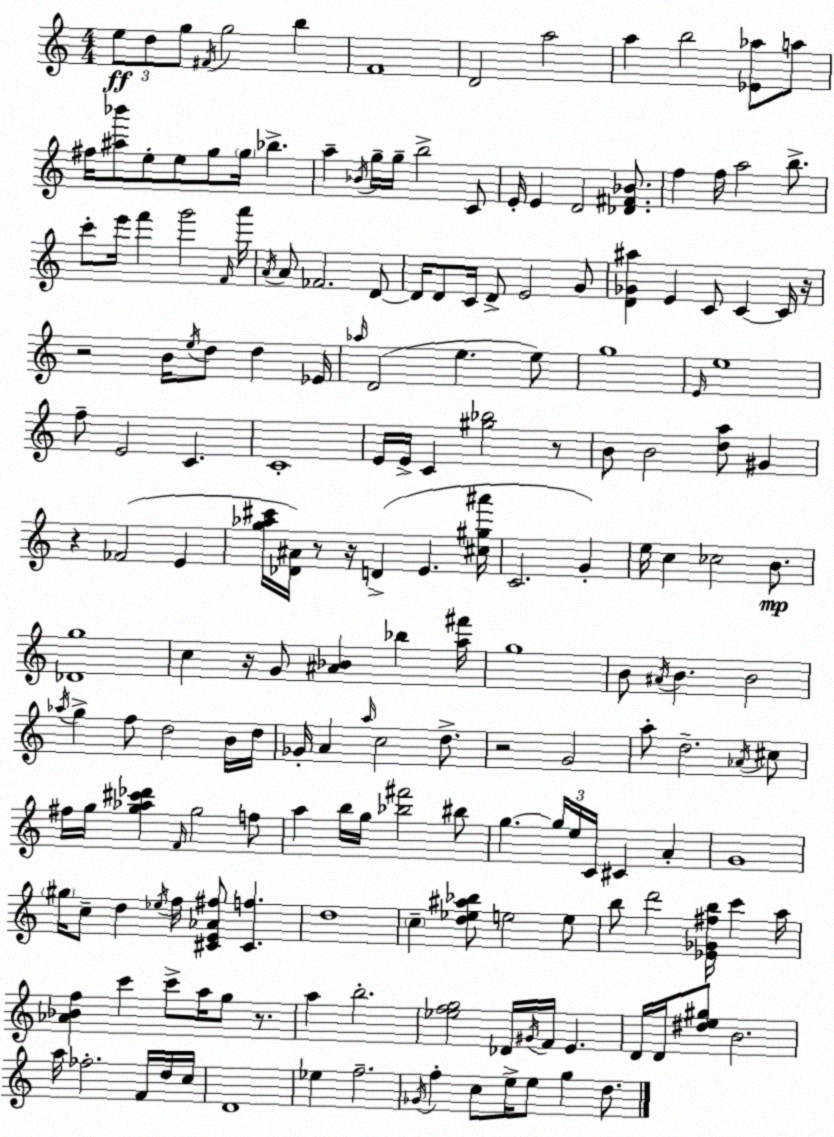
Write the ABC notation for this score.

X:1
T:
M:4/4
L:1/8
K:Am
(3!ff!e d g {/^F/2} g4 b2 | F8 | D4 a4 | a2 b4 [_E_a] =a |
^f/2 [^a_b'] .e e g g/2 !accent!_b3 | !tenuto!a2 {/_B/2} !tenuto!g/2 !tenuto!g/2 !accent!=b4 C | .E/2 E2 D4 [_D^F_B]3/2 | f2 f/2 a4 !accent!b3/2 |
.c' e'/2 f'2 g'4 {F/2} a'/2 | {/A/2} A _F6 D- | D/2 D C/2 !accent!D E4 G | [D_G^a]2 E2 C C2- C/2 z/2 |
z4 B/2 {/e/2} d d2 _E/2 | {_a/2} (D4 e3 e) | g8 | {E/2} e8 |
!tenuto!f E4 C3 | .C8 | E/2 !accent!E/2 C2 [^g_b]4 z | B B4 [da] ^G2 |
z2 (_F4 E2 | [g_a^c']/2 [_D^A]/2) z z/2 (!accent!=D2 E3 [^c^g^a']/2 | C6 .G2) | e/2 c2 _c4 !mp!B3/2 |
[_Dg]8 | c2 z/2 G [^A_B]2 _b2 [=a^f']/2 | g8 | B {/^A/2} B3 B4 |
{/_a/2} !accent!g2 f d4 B/2 d/2 | ._G/2 A2 {a/2} c4 !accent!d3/2 | z4 G4 | .a !tenuto!d6 {/_A/2} ^c |
^f/2 g/2 [g_a^c'_d']2 {=F/2} g4 =f | a2 b/2 g/2 [_b^f']4 ^b | g3- (3g/2 e/2 C/2 ^C2 .A2 | G8 |
^g/2 !tenuto!c d2 {/_e/2} f/2 [^C=E_A^f] [^C=f]3 | d8 | !tenuto!c2 [d_e^a_b] =e4 =e | b d'4 [_E_G^fb]/2 c'2 a/2 |
[_A_Bf]2 c'2 !accent!c' =a/2 g z3/2 | a2 .b6 | [_efg]4 _D/2 {/^G/2} F/2 =E3 | D/2 D/2 [^de^g] B6 |
a/2 ._f6 =F/2 d/2 c/2 | D8 | _e2 !tenuto!f6 | {/_G/2} .f2 c !accent!e/2 e =g2 d3/2 |]